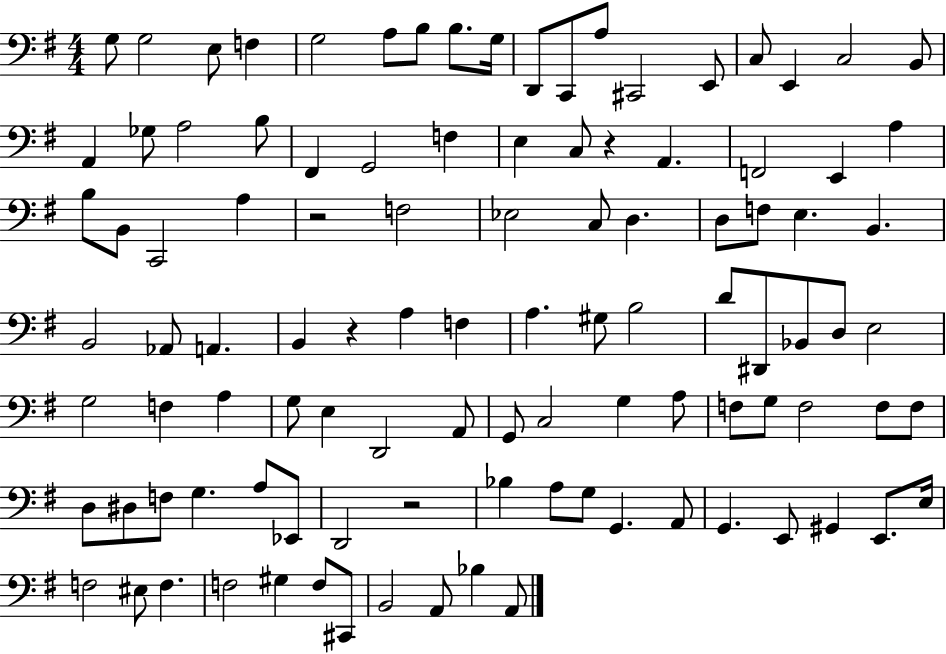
{
  \clef bass
  \numericTimeSignature
  \time 4/4
  \key g \major
  g8 g2 e8 f4 | g2 a8 b8 b8. g16 | d,8 c,8 a8 cis,2 e,8 | c8 e,4 c2 b,8 | \break a,4 ges8 a2 b8 | fis,4 g,2 f4 | e4 c8 r4 a,4. | f,2 e,4 a4 | \break b8 b,8 c,2 a4 | r2 f2 | ees2 c8 d4. | d8 f8 e4. b,4. | \break b,2 aes,8 a,4. | b,4 r4 a4 f4 | a4. gis8 b2 | d'8 dis,8 bes,8 d8 e2 | \break g2 f4 a4 | g8 e4 d,2 a,8 | g,8 c2 g4 a8 | f8 g8 f2 f8 f8 | \break d8 dis8 f8 g4. a8 ees,8 | d,2 r2 | bes4 a8 g8 g,4. a,8 | g,4. e,8 gis,4 e,8. e16 | \break f2 eis8 f4. | f2 gis4 f8 cis,8 | b,2 a,8 bes4 a,8 | \bar "|."
}